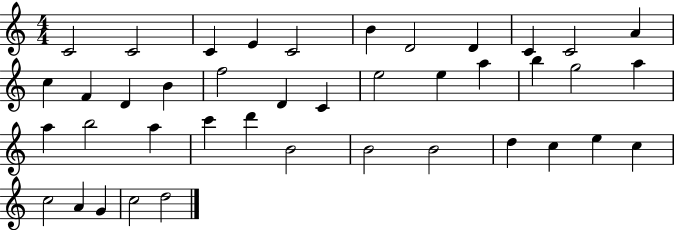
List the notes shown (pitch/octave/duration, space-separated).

C4/h C4/h C4/q E4/q C4/h B4/q D4/h D4/q C4/q C4/h A4/q C5/q F4/q D4/q B4/q F5/h D4/q C4/q E5/h E5/q A5/q B5/q G5/h A5/q A5/q B5/h A5/q C6/q D6/q B4/h B4/h B4/h D5/q C5/q E5/q C5/q C5/h A4/q G4/q C5/h D5/h